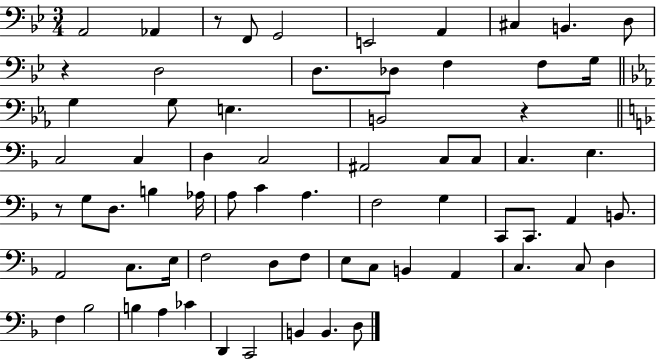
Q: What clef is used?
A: bass